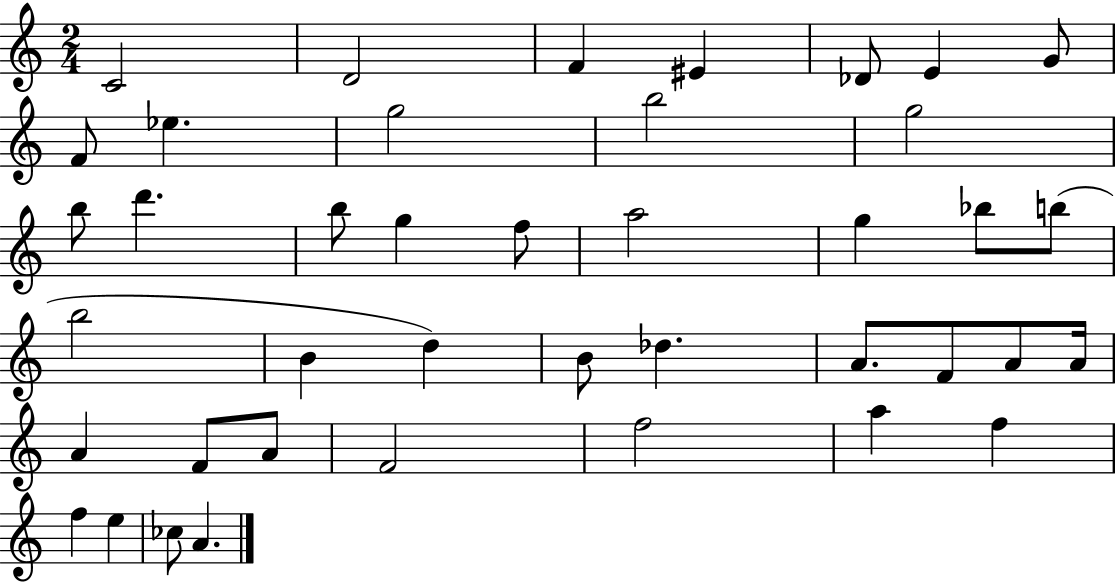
X:1
T:
M:2/4
L:1/8
K:C
C4 | D4 | F2 ^E2 | _D E2 G |
F _e3 | g4 | b4 | g4 |
b d'3 | b g2 f | a4 | g2 _b (=b |
b4 | B2 d2) | B _d3 | A3/2 F A A/2 |
A2 F A | F4 | f4 | a2 f2 |
f2 e2 | _c A3 |]